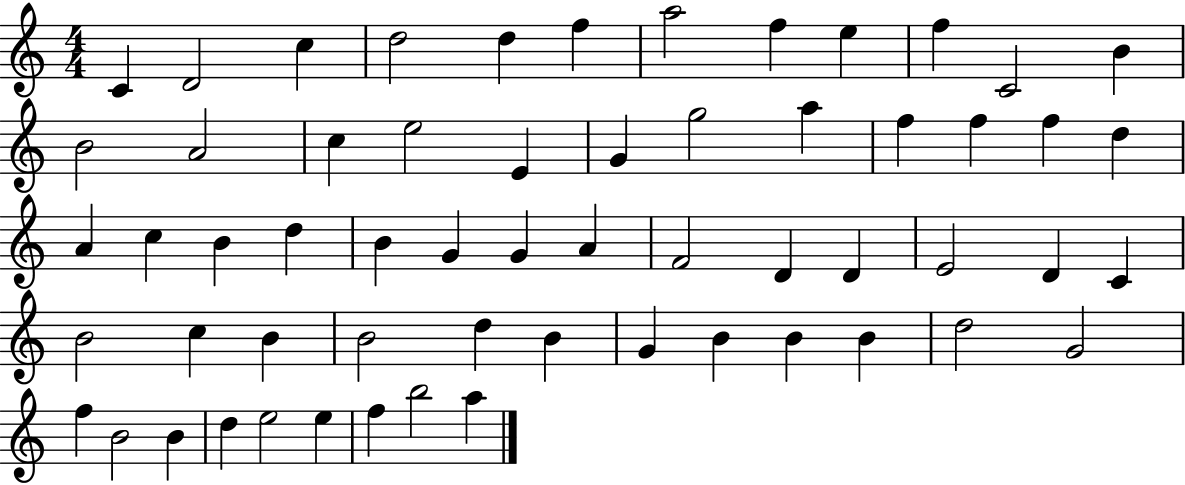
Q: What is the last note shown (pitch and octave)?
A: A5